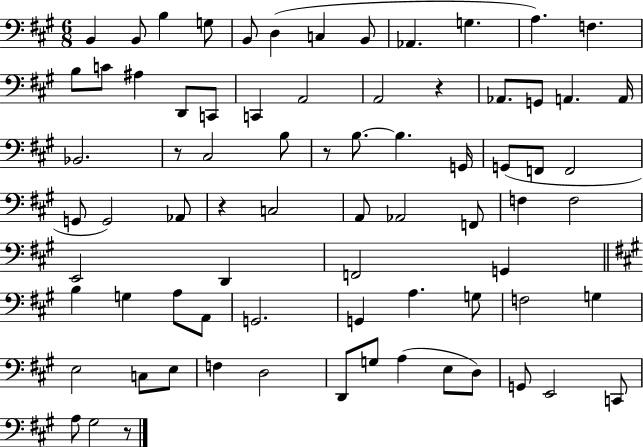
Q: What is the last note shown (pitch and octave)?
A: G#3